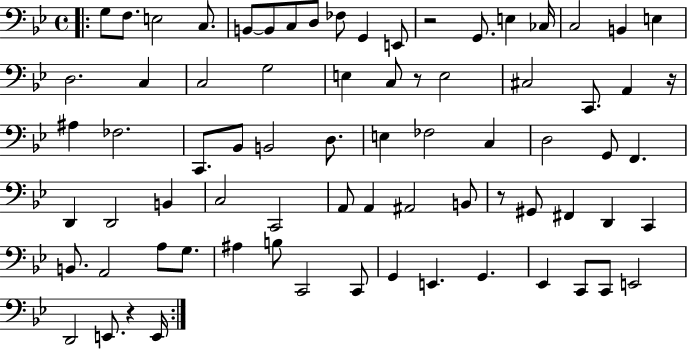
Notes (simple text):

G3/e F3/e. E3/h C3/e. B2/e B2/e C3/e D3/e Fb3/e G2/q E2/e R/h G2/e. E3/q Cb3/s C3/h B2/q E3/q D3/h. C3/q C3/h G3/h E3/q C3/e R/e E3/h C#3/h C2/e. A2/q R/s A#3/q Fb3/h. C2/e. Bb2/e B2/h D3/e. E3/q Fb3/h C3/q D3/h G2/e F2/q. D2/q D2/h B2/q C3/h C2/h A2/e A2/q A#2/h B2/e R/e G#2/e F#2/q D2/q C2/q B2/e. A2/h A3/e G3/e. A#3/q B3/e C2/h C2/e G2/q E2/q. G2/q. Eb2/q C2/e C2/e E2/h D2/h E2/e. R/q E2/s